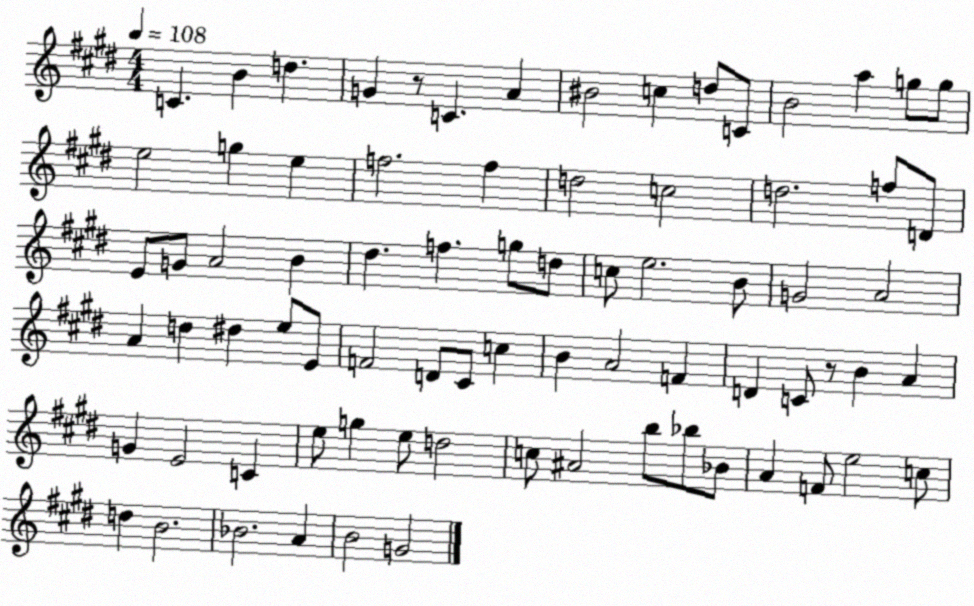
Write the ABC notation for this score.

X:1
T:
M:4/4
L:1/8
Q:1/4=108
K:E
=C3 B2 =d3 | =G2 z =C3 A2 | ^B4 =c2 =d =C | B4 a2 =g =g |
e4 =g2 e2 | =f6 =f2 | =d4 =c4 | =d6 =f =D |
E =G A4 B2 | d3 =f3 =g =d | =c e6 B | =G4 A4 |
A2 =d2 ^d2 e E | =F4 =D C =c2 | B2 A4 =F2 | =D2 =C z B2 A2 |
=G2 E4 =C2 | e =g2 e =d4 | =c ^A4 b _b _B | A2 =F e4 =c |
=d2 B6 | _B6 A2 | B4 =G4 |]